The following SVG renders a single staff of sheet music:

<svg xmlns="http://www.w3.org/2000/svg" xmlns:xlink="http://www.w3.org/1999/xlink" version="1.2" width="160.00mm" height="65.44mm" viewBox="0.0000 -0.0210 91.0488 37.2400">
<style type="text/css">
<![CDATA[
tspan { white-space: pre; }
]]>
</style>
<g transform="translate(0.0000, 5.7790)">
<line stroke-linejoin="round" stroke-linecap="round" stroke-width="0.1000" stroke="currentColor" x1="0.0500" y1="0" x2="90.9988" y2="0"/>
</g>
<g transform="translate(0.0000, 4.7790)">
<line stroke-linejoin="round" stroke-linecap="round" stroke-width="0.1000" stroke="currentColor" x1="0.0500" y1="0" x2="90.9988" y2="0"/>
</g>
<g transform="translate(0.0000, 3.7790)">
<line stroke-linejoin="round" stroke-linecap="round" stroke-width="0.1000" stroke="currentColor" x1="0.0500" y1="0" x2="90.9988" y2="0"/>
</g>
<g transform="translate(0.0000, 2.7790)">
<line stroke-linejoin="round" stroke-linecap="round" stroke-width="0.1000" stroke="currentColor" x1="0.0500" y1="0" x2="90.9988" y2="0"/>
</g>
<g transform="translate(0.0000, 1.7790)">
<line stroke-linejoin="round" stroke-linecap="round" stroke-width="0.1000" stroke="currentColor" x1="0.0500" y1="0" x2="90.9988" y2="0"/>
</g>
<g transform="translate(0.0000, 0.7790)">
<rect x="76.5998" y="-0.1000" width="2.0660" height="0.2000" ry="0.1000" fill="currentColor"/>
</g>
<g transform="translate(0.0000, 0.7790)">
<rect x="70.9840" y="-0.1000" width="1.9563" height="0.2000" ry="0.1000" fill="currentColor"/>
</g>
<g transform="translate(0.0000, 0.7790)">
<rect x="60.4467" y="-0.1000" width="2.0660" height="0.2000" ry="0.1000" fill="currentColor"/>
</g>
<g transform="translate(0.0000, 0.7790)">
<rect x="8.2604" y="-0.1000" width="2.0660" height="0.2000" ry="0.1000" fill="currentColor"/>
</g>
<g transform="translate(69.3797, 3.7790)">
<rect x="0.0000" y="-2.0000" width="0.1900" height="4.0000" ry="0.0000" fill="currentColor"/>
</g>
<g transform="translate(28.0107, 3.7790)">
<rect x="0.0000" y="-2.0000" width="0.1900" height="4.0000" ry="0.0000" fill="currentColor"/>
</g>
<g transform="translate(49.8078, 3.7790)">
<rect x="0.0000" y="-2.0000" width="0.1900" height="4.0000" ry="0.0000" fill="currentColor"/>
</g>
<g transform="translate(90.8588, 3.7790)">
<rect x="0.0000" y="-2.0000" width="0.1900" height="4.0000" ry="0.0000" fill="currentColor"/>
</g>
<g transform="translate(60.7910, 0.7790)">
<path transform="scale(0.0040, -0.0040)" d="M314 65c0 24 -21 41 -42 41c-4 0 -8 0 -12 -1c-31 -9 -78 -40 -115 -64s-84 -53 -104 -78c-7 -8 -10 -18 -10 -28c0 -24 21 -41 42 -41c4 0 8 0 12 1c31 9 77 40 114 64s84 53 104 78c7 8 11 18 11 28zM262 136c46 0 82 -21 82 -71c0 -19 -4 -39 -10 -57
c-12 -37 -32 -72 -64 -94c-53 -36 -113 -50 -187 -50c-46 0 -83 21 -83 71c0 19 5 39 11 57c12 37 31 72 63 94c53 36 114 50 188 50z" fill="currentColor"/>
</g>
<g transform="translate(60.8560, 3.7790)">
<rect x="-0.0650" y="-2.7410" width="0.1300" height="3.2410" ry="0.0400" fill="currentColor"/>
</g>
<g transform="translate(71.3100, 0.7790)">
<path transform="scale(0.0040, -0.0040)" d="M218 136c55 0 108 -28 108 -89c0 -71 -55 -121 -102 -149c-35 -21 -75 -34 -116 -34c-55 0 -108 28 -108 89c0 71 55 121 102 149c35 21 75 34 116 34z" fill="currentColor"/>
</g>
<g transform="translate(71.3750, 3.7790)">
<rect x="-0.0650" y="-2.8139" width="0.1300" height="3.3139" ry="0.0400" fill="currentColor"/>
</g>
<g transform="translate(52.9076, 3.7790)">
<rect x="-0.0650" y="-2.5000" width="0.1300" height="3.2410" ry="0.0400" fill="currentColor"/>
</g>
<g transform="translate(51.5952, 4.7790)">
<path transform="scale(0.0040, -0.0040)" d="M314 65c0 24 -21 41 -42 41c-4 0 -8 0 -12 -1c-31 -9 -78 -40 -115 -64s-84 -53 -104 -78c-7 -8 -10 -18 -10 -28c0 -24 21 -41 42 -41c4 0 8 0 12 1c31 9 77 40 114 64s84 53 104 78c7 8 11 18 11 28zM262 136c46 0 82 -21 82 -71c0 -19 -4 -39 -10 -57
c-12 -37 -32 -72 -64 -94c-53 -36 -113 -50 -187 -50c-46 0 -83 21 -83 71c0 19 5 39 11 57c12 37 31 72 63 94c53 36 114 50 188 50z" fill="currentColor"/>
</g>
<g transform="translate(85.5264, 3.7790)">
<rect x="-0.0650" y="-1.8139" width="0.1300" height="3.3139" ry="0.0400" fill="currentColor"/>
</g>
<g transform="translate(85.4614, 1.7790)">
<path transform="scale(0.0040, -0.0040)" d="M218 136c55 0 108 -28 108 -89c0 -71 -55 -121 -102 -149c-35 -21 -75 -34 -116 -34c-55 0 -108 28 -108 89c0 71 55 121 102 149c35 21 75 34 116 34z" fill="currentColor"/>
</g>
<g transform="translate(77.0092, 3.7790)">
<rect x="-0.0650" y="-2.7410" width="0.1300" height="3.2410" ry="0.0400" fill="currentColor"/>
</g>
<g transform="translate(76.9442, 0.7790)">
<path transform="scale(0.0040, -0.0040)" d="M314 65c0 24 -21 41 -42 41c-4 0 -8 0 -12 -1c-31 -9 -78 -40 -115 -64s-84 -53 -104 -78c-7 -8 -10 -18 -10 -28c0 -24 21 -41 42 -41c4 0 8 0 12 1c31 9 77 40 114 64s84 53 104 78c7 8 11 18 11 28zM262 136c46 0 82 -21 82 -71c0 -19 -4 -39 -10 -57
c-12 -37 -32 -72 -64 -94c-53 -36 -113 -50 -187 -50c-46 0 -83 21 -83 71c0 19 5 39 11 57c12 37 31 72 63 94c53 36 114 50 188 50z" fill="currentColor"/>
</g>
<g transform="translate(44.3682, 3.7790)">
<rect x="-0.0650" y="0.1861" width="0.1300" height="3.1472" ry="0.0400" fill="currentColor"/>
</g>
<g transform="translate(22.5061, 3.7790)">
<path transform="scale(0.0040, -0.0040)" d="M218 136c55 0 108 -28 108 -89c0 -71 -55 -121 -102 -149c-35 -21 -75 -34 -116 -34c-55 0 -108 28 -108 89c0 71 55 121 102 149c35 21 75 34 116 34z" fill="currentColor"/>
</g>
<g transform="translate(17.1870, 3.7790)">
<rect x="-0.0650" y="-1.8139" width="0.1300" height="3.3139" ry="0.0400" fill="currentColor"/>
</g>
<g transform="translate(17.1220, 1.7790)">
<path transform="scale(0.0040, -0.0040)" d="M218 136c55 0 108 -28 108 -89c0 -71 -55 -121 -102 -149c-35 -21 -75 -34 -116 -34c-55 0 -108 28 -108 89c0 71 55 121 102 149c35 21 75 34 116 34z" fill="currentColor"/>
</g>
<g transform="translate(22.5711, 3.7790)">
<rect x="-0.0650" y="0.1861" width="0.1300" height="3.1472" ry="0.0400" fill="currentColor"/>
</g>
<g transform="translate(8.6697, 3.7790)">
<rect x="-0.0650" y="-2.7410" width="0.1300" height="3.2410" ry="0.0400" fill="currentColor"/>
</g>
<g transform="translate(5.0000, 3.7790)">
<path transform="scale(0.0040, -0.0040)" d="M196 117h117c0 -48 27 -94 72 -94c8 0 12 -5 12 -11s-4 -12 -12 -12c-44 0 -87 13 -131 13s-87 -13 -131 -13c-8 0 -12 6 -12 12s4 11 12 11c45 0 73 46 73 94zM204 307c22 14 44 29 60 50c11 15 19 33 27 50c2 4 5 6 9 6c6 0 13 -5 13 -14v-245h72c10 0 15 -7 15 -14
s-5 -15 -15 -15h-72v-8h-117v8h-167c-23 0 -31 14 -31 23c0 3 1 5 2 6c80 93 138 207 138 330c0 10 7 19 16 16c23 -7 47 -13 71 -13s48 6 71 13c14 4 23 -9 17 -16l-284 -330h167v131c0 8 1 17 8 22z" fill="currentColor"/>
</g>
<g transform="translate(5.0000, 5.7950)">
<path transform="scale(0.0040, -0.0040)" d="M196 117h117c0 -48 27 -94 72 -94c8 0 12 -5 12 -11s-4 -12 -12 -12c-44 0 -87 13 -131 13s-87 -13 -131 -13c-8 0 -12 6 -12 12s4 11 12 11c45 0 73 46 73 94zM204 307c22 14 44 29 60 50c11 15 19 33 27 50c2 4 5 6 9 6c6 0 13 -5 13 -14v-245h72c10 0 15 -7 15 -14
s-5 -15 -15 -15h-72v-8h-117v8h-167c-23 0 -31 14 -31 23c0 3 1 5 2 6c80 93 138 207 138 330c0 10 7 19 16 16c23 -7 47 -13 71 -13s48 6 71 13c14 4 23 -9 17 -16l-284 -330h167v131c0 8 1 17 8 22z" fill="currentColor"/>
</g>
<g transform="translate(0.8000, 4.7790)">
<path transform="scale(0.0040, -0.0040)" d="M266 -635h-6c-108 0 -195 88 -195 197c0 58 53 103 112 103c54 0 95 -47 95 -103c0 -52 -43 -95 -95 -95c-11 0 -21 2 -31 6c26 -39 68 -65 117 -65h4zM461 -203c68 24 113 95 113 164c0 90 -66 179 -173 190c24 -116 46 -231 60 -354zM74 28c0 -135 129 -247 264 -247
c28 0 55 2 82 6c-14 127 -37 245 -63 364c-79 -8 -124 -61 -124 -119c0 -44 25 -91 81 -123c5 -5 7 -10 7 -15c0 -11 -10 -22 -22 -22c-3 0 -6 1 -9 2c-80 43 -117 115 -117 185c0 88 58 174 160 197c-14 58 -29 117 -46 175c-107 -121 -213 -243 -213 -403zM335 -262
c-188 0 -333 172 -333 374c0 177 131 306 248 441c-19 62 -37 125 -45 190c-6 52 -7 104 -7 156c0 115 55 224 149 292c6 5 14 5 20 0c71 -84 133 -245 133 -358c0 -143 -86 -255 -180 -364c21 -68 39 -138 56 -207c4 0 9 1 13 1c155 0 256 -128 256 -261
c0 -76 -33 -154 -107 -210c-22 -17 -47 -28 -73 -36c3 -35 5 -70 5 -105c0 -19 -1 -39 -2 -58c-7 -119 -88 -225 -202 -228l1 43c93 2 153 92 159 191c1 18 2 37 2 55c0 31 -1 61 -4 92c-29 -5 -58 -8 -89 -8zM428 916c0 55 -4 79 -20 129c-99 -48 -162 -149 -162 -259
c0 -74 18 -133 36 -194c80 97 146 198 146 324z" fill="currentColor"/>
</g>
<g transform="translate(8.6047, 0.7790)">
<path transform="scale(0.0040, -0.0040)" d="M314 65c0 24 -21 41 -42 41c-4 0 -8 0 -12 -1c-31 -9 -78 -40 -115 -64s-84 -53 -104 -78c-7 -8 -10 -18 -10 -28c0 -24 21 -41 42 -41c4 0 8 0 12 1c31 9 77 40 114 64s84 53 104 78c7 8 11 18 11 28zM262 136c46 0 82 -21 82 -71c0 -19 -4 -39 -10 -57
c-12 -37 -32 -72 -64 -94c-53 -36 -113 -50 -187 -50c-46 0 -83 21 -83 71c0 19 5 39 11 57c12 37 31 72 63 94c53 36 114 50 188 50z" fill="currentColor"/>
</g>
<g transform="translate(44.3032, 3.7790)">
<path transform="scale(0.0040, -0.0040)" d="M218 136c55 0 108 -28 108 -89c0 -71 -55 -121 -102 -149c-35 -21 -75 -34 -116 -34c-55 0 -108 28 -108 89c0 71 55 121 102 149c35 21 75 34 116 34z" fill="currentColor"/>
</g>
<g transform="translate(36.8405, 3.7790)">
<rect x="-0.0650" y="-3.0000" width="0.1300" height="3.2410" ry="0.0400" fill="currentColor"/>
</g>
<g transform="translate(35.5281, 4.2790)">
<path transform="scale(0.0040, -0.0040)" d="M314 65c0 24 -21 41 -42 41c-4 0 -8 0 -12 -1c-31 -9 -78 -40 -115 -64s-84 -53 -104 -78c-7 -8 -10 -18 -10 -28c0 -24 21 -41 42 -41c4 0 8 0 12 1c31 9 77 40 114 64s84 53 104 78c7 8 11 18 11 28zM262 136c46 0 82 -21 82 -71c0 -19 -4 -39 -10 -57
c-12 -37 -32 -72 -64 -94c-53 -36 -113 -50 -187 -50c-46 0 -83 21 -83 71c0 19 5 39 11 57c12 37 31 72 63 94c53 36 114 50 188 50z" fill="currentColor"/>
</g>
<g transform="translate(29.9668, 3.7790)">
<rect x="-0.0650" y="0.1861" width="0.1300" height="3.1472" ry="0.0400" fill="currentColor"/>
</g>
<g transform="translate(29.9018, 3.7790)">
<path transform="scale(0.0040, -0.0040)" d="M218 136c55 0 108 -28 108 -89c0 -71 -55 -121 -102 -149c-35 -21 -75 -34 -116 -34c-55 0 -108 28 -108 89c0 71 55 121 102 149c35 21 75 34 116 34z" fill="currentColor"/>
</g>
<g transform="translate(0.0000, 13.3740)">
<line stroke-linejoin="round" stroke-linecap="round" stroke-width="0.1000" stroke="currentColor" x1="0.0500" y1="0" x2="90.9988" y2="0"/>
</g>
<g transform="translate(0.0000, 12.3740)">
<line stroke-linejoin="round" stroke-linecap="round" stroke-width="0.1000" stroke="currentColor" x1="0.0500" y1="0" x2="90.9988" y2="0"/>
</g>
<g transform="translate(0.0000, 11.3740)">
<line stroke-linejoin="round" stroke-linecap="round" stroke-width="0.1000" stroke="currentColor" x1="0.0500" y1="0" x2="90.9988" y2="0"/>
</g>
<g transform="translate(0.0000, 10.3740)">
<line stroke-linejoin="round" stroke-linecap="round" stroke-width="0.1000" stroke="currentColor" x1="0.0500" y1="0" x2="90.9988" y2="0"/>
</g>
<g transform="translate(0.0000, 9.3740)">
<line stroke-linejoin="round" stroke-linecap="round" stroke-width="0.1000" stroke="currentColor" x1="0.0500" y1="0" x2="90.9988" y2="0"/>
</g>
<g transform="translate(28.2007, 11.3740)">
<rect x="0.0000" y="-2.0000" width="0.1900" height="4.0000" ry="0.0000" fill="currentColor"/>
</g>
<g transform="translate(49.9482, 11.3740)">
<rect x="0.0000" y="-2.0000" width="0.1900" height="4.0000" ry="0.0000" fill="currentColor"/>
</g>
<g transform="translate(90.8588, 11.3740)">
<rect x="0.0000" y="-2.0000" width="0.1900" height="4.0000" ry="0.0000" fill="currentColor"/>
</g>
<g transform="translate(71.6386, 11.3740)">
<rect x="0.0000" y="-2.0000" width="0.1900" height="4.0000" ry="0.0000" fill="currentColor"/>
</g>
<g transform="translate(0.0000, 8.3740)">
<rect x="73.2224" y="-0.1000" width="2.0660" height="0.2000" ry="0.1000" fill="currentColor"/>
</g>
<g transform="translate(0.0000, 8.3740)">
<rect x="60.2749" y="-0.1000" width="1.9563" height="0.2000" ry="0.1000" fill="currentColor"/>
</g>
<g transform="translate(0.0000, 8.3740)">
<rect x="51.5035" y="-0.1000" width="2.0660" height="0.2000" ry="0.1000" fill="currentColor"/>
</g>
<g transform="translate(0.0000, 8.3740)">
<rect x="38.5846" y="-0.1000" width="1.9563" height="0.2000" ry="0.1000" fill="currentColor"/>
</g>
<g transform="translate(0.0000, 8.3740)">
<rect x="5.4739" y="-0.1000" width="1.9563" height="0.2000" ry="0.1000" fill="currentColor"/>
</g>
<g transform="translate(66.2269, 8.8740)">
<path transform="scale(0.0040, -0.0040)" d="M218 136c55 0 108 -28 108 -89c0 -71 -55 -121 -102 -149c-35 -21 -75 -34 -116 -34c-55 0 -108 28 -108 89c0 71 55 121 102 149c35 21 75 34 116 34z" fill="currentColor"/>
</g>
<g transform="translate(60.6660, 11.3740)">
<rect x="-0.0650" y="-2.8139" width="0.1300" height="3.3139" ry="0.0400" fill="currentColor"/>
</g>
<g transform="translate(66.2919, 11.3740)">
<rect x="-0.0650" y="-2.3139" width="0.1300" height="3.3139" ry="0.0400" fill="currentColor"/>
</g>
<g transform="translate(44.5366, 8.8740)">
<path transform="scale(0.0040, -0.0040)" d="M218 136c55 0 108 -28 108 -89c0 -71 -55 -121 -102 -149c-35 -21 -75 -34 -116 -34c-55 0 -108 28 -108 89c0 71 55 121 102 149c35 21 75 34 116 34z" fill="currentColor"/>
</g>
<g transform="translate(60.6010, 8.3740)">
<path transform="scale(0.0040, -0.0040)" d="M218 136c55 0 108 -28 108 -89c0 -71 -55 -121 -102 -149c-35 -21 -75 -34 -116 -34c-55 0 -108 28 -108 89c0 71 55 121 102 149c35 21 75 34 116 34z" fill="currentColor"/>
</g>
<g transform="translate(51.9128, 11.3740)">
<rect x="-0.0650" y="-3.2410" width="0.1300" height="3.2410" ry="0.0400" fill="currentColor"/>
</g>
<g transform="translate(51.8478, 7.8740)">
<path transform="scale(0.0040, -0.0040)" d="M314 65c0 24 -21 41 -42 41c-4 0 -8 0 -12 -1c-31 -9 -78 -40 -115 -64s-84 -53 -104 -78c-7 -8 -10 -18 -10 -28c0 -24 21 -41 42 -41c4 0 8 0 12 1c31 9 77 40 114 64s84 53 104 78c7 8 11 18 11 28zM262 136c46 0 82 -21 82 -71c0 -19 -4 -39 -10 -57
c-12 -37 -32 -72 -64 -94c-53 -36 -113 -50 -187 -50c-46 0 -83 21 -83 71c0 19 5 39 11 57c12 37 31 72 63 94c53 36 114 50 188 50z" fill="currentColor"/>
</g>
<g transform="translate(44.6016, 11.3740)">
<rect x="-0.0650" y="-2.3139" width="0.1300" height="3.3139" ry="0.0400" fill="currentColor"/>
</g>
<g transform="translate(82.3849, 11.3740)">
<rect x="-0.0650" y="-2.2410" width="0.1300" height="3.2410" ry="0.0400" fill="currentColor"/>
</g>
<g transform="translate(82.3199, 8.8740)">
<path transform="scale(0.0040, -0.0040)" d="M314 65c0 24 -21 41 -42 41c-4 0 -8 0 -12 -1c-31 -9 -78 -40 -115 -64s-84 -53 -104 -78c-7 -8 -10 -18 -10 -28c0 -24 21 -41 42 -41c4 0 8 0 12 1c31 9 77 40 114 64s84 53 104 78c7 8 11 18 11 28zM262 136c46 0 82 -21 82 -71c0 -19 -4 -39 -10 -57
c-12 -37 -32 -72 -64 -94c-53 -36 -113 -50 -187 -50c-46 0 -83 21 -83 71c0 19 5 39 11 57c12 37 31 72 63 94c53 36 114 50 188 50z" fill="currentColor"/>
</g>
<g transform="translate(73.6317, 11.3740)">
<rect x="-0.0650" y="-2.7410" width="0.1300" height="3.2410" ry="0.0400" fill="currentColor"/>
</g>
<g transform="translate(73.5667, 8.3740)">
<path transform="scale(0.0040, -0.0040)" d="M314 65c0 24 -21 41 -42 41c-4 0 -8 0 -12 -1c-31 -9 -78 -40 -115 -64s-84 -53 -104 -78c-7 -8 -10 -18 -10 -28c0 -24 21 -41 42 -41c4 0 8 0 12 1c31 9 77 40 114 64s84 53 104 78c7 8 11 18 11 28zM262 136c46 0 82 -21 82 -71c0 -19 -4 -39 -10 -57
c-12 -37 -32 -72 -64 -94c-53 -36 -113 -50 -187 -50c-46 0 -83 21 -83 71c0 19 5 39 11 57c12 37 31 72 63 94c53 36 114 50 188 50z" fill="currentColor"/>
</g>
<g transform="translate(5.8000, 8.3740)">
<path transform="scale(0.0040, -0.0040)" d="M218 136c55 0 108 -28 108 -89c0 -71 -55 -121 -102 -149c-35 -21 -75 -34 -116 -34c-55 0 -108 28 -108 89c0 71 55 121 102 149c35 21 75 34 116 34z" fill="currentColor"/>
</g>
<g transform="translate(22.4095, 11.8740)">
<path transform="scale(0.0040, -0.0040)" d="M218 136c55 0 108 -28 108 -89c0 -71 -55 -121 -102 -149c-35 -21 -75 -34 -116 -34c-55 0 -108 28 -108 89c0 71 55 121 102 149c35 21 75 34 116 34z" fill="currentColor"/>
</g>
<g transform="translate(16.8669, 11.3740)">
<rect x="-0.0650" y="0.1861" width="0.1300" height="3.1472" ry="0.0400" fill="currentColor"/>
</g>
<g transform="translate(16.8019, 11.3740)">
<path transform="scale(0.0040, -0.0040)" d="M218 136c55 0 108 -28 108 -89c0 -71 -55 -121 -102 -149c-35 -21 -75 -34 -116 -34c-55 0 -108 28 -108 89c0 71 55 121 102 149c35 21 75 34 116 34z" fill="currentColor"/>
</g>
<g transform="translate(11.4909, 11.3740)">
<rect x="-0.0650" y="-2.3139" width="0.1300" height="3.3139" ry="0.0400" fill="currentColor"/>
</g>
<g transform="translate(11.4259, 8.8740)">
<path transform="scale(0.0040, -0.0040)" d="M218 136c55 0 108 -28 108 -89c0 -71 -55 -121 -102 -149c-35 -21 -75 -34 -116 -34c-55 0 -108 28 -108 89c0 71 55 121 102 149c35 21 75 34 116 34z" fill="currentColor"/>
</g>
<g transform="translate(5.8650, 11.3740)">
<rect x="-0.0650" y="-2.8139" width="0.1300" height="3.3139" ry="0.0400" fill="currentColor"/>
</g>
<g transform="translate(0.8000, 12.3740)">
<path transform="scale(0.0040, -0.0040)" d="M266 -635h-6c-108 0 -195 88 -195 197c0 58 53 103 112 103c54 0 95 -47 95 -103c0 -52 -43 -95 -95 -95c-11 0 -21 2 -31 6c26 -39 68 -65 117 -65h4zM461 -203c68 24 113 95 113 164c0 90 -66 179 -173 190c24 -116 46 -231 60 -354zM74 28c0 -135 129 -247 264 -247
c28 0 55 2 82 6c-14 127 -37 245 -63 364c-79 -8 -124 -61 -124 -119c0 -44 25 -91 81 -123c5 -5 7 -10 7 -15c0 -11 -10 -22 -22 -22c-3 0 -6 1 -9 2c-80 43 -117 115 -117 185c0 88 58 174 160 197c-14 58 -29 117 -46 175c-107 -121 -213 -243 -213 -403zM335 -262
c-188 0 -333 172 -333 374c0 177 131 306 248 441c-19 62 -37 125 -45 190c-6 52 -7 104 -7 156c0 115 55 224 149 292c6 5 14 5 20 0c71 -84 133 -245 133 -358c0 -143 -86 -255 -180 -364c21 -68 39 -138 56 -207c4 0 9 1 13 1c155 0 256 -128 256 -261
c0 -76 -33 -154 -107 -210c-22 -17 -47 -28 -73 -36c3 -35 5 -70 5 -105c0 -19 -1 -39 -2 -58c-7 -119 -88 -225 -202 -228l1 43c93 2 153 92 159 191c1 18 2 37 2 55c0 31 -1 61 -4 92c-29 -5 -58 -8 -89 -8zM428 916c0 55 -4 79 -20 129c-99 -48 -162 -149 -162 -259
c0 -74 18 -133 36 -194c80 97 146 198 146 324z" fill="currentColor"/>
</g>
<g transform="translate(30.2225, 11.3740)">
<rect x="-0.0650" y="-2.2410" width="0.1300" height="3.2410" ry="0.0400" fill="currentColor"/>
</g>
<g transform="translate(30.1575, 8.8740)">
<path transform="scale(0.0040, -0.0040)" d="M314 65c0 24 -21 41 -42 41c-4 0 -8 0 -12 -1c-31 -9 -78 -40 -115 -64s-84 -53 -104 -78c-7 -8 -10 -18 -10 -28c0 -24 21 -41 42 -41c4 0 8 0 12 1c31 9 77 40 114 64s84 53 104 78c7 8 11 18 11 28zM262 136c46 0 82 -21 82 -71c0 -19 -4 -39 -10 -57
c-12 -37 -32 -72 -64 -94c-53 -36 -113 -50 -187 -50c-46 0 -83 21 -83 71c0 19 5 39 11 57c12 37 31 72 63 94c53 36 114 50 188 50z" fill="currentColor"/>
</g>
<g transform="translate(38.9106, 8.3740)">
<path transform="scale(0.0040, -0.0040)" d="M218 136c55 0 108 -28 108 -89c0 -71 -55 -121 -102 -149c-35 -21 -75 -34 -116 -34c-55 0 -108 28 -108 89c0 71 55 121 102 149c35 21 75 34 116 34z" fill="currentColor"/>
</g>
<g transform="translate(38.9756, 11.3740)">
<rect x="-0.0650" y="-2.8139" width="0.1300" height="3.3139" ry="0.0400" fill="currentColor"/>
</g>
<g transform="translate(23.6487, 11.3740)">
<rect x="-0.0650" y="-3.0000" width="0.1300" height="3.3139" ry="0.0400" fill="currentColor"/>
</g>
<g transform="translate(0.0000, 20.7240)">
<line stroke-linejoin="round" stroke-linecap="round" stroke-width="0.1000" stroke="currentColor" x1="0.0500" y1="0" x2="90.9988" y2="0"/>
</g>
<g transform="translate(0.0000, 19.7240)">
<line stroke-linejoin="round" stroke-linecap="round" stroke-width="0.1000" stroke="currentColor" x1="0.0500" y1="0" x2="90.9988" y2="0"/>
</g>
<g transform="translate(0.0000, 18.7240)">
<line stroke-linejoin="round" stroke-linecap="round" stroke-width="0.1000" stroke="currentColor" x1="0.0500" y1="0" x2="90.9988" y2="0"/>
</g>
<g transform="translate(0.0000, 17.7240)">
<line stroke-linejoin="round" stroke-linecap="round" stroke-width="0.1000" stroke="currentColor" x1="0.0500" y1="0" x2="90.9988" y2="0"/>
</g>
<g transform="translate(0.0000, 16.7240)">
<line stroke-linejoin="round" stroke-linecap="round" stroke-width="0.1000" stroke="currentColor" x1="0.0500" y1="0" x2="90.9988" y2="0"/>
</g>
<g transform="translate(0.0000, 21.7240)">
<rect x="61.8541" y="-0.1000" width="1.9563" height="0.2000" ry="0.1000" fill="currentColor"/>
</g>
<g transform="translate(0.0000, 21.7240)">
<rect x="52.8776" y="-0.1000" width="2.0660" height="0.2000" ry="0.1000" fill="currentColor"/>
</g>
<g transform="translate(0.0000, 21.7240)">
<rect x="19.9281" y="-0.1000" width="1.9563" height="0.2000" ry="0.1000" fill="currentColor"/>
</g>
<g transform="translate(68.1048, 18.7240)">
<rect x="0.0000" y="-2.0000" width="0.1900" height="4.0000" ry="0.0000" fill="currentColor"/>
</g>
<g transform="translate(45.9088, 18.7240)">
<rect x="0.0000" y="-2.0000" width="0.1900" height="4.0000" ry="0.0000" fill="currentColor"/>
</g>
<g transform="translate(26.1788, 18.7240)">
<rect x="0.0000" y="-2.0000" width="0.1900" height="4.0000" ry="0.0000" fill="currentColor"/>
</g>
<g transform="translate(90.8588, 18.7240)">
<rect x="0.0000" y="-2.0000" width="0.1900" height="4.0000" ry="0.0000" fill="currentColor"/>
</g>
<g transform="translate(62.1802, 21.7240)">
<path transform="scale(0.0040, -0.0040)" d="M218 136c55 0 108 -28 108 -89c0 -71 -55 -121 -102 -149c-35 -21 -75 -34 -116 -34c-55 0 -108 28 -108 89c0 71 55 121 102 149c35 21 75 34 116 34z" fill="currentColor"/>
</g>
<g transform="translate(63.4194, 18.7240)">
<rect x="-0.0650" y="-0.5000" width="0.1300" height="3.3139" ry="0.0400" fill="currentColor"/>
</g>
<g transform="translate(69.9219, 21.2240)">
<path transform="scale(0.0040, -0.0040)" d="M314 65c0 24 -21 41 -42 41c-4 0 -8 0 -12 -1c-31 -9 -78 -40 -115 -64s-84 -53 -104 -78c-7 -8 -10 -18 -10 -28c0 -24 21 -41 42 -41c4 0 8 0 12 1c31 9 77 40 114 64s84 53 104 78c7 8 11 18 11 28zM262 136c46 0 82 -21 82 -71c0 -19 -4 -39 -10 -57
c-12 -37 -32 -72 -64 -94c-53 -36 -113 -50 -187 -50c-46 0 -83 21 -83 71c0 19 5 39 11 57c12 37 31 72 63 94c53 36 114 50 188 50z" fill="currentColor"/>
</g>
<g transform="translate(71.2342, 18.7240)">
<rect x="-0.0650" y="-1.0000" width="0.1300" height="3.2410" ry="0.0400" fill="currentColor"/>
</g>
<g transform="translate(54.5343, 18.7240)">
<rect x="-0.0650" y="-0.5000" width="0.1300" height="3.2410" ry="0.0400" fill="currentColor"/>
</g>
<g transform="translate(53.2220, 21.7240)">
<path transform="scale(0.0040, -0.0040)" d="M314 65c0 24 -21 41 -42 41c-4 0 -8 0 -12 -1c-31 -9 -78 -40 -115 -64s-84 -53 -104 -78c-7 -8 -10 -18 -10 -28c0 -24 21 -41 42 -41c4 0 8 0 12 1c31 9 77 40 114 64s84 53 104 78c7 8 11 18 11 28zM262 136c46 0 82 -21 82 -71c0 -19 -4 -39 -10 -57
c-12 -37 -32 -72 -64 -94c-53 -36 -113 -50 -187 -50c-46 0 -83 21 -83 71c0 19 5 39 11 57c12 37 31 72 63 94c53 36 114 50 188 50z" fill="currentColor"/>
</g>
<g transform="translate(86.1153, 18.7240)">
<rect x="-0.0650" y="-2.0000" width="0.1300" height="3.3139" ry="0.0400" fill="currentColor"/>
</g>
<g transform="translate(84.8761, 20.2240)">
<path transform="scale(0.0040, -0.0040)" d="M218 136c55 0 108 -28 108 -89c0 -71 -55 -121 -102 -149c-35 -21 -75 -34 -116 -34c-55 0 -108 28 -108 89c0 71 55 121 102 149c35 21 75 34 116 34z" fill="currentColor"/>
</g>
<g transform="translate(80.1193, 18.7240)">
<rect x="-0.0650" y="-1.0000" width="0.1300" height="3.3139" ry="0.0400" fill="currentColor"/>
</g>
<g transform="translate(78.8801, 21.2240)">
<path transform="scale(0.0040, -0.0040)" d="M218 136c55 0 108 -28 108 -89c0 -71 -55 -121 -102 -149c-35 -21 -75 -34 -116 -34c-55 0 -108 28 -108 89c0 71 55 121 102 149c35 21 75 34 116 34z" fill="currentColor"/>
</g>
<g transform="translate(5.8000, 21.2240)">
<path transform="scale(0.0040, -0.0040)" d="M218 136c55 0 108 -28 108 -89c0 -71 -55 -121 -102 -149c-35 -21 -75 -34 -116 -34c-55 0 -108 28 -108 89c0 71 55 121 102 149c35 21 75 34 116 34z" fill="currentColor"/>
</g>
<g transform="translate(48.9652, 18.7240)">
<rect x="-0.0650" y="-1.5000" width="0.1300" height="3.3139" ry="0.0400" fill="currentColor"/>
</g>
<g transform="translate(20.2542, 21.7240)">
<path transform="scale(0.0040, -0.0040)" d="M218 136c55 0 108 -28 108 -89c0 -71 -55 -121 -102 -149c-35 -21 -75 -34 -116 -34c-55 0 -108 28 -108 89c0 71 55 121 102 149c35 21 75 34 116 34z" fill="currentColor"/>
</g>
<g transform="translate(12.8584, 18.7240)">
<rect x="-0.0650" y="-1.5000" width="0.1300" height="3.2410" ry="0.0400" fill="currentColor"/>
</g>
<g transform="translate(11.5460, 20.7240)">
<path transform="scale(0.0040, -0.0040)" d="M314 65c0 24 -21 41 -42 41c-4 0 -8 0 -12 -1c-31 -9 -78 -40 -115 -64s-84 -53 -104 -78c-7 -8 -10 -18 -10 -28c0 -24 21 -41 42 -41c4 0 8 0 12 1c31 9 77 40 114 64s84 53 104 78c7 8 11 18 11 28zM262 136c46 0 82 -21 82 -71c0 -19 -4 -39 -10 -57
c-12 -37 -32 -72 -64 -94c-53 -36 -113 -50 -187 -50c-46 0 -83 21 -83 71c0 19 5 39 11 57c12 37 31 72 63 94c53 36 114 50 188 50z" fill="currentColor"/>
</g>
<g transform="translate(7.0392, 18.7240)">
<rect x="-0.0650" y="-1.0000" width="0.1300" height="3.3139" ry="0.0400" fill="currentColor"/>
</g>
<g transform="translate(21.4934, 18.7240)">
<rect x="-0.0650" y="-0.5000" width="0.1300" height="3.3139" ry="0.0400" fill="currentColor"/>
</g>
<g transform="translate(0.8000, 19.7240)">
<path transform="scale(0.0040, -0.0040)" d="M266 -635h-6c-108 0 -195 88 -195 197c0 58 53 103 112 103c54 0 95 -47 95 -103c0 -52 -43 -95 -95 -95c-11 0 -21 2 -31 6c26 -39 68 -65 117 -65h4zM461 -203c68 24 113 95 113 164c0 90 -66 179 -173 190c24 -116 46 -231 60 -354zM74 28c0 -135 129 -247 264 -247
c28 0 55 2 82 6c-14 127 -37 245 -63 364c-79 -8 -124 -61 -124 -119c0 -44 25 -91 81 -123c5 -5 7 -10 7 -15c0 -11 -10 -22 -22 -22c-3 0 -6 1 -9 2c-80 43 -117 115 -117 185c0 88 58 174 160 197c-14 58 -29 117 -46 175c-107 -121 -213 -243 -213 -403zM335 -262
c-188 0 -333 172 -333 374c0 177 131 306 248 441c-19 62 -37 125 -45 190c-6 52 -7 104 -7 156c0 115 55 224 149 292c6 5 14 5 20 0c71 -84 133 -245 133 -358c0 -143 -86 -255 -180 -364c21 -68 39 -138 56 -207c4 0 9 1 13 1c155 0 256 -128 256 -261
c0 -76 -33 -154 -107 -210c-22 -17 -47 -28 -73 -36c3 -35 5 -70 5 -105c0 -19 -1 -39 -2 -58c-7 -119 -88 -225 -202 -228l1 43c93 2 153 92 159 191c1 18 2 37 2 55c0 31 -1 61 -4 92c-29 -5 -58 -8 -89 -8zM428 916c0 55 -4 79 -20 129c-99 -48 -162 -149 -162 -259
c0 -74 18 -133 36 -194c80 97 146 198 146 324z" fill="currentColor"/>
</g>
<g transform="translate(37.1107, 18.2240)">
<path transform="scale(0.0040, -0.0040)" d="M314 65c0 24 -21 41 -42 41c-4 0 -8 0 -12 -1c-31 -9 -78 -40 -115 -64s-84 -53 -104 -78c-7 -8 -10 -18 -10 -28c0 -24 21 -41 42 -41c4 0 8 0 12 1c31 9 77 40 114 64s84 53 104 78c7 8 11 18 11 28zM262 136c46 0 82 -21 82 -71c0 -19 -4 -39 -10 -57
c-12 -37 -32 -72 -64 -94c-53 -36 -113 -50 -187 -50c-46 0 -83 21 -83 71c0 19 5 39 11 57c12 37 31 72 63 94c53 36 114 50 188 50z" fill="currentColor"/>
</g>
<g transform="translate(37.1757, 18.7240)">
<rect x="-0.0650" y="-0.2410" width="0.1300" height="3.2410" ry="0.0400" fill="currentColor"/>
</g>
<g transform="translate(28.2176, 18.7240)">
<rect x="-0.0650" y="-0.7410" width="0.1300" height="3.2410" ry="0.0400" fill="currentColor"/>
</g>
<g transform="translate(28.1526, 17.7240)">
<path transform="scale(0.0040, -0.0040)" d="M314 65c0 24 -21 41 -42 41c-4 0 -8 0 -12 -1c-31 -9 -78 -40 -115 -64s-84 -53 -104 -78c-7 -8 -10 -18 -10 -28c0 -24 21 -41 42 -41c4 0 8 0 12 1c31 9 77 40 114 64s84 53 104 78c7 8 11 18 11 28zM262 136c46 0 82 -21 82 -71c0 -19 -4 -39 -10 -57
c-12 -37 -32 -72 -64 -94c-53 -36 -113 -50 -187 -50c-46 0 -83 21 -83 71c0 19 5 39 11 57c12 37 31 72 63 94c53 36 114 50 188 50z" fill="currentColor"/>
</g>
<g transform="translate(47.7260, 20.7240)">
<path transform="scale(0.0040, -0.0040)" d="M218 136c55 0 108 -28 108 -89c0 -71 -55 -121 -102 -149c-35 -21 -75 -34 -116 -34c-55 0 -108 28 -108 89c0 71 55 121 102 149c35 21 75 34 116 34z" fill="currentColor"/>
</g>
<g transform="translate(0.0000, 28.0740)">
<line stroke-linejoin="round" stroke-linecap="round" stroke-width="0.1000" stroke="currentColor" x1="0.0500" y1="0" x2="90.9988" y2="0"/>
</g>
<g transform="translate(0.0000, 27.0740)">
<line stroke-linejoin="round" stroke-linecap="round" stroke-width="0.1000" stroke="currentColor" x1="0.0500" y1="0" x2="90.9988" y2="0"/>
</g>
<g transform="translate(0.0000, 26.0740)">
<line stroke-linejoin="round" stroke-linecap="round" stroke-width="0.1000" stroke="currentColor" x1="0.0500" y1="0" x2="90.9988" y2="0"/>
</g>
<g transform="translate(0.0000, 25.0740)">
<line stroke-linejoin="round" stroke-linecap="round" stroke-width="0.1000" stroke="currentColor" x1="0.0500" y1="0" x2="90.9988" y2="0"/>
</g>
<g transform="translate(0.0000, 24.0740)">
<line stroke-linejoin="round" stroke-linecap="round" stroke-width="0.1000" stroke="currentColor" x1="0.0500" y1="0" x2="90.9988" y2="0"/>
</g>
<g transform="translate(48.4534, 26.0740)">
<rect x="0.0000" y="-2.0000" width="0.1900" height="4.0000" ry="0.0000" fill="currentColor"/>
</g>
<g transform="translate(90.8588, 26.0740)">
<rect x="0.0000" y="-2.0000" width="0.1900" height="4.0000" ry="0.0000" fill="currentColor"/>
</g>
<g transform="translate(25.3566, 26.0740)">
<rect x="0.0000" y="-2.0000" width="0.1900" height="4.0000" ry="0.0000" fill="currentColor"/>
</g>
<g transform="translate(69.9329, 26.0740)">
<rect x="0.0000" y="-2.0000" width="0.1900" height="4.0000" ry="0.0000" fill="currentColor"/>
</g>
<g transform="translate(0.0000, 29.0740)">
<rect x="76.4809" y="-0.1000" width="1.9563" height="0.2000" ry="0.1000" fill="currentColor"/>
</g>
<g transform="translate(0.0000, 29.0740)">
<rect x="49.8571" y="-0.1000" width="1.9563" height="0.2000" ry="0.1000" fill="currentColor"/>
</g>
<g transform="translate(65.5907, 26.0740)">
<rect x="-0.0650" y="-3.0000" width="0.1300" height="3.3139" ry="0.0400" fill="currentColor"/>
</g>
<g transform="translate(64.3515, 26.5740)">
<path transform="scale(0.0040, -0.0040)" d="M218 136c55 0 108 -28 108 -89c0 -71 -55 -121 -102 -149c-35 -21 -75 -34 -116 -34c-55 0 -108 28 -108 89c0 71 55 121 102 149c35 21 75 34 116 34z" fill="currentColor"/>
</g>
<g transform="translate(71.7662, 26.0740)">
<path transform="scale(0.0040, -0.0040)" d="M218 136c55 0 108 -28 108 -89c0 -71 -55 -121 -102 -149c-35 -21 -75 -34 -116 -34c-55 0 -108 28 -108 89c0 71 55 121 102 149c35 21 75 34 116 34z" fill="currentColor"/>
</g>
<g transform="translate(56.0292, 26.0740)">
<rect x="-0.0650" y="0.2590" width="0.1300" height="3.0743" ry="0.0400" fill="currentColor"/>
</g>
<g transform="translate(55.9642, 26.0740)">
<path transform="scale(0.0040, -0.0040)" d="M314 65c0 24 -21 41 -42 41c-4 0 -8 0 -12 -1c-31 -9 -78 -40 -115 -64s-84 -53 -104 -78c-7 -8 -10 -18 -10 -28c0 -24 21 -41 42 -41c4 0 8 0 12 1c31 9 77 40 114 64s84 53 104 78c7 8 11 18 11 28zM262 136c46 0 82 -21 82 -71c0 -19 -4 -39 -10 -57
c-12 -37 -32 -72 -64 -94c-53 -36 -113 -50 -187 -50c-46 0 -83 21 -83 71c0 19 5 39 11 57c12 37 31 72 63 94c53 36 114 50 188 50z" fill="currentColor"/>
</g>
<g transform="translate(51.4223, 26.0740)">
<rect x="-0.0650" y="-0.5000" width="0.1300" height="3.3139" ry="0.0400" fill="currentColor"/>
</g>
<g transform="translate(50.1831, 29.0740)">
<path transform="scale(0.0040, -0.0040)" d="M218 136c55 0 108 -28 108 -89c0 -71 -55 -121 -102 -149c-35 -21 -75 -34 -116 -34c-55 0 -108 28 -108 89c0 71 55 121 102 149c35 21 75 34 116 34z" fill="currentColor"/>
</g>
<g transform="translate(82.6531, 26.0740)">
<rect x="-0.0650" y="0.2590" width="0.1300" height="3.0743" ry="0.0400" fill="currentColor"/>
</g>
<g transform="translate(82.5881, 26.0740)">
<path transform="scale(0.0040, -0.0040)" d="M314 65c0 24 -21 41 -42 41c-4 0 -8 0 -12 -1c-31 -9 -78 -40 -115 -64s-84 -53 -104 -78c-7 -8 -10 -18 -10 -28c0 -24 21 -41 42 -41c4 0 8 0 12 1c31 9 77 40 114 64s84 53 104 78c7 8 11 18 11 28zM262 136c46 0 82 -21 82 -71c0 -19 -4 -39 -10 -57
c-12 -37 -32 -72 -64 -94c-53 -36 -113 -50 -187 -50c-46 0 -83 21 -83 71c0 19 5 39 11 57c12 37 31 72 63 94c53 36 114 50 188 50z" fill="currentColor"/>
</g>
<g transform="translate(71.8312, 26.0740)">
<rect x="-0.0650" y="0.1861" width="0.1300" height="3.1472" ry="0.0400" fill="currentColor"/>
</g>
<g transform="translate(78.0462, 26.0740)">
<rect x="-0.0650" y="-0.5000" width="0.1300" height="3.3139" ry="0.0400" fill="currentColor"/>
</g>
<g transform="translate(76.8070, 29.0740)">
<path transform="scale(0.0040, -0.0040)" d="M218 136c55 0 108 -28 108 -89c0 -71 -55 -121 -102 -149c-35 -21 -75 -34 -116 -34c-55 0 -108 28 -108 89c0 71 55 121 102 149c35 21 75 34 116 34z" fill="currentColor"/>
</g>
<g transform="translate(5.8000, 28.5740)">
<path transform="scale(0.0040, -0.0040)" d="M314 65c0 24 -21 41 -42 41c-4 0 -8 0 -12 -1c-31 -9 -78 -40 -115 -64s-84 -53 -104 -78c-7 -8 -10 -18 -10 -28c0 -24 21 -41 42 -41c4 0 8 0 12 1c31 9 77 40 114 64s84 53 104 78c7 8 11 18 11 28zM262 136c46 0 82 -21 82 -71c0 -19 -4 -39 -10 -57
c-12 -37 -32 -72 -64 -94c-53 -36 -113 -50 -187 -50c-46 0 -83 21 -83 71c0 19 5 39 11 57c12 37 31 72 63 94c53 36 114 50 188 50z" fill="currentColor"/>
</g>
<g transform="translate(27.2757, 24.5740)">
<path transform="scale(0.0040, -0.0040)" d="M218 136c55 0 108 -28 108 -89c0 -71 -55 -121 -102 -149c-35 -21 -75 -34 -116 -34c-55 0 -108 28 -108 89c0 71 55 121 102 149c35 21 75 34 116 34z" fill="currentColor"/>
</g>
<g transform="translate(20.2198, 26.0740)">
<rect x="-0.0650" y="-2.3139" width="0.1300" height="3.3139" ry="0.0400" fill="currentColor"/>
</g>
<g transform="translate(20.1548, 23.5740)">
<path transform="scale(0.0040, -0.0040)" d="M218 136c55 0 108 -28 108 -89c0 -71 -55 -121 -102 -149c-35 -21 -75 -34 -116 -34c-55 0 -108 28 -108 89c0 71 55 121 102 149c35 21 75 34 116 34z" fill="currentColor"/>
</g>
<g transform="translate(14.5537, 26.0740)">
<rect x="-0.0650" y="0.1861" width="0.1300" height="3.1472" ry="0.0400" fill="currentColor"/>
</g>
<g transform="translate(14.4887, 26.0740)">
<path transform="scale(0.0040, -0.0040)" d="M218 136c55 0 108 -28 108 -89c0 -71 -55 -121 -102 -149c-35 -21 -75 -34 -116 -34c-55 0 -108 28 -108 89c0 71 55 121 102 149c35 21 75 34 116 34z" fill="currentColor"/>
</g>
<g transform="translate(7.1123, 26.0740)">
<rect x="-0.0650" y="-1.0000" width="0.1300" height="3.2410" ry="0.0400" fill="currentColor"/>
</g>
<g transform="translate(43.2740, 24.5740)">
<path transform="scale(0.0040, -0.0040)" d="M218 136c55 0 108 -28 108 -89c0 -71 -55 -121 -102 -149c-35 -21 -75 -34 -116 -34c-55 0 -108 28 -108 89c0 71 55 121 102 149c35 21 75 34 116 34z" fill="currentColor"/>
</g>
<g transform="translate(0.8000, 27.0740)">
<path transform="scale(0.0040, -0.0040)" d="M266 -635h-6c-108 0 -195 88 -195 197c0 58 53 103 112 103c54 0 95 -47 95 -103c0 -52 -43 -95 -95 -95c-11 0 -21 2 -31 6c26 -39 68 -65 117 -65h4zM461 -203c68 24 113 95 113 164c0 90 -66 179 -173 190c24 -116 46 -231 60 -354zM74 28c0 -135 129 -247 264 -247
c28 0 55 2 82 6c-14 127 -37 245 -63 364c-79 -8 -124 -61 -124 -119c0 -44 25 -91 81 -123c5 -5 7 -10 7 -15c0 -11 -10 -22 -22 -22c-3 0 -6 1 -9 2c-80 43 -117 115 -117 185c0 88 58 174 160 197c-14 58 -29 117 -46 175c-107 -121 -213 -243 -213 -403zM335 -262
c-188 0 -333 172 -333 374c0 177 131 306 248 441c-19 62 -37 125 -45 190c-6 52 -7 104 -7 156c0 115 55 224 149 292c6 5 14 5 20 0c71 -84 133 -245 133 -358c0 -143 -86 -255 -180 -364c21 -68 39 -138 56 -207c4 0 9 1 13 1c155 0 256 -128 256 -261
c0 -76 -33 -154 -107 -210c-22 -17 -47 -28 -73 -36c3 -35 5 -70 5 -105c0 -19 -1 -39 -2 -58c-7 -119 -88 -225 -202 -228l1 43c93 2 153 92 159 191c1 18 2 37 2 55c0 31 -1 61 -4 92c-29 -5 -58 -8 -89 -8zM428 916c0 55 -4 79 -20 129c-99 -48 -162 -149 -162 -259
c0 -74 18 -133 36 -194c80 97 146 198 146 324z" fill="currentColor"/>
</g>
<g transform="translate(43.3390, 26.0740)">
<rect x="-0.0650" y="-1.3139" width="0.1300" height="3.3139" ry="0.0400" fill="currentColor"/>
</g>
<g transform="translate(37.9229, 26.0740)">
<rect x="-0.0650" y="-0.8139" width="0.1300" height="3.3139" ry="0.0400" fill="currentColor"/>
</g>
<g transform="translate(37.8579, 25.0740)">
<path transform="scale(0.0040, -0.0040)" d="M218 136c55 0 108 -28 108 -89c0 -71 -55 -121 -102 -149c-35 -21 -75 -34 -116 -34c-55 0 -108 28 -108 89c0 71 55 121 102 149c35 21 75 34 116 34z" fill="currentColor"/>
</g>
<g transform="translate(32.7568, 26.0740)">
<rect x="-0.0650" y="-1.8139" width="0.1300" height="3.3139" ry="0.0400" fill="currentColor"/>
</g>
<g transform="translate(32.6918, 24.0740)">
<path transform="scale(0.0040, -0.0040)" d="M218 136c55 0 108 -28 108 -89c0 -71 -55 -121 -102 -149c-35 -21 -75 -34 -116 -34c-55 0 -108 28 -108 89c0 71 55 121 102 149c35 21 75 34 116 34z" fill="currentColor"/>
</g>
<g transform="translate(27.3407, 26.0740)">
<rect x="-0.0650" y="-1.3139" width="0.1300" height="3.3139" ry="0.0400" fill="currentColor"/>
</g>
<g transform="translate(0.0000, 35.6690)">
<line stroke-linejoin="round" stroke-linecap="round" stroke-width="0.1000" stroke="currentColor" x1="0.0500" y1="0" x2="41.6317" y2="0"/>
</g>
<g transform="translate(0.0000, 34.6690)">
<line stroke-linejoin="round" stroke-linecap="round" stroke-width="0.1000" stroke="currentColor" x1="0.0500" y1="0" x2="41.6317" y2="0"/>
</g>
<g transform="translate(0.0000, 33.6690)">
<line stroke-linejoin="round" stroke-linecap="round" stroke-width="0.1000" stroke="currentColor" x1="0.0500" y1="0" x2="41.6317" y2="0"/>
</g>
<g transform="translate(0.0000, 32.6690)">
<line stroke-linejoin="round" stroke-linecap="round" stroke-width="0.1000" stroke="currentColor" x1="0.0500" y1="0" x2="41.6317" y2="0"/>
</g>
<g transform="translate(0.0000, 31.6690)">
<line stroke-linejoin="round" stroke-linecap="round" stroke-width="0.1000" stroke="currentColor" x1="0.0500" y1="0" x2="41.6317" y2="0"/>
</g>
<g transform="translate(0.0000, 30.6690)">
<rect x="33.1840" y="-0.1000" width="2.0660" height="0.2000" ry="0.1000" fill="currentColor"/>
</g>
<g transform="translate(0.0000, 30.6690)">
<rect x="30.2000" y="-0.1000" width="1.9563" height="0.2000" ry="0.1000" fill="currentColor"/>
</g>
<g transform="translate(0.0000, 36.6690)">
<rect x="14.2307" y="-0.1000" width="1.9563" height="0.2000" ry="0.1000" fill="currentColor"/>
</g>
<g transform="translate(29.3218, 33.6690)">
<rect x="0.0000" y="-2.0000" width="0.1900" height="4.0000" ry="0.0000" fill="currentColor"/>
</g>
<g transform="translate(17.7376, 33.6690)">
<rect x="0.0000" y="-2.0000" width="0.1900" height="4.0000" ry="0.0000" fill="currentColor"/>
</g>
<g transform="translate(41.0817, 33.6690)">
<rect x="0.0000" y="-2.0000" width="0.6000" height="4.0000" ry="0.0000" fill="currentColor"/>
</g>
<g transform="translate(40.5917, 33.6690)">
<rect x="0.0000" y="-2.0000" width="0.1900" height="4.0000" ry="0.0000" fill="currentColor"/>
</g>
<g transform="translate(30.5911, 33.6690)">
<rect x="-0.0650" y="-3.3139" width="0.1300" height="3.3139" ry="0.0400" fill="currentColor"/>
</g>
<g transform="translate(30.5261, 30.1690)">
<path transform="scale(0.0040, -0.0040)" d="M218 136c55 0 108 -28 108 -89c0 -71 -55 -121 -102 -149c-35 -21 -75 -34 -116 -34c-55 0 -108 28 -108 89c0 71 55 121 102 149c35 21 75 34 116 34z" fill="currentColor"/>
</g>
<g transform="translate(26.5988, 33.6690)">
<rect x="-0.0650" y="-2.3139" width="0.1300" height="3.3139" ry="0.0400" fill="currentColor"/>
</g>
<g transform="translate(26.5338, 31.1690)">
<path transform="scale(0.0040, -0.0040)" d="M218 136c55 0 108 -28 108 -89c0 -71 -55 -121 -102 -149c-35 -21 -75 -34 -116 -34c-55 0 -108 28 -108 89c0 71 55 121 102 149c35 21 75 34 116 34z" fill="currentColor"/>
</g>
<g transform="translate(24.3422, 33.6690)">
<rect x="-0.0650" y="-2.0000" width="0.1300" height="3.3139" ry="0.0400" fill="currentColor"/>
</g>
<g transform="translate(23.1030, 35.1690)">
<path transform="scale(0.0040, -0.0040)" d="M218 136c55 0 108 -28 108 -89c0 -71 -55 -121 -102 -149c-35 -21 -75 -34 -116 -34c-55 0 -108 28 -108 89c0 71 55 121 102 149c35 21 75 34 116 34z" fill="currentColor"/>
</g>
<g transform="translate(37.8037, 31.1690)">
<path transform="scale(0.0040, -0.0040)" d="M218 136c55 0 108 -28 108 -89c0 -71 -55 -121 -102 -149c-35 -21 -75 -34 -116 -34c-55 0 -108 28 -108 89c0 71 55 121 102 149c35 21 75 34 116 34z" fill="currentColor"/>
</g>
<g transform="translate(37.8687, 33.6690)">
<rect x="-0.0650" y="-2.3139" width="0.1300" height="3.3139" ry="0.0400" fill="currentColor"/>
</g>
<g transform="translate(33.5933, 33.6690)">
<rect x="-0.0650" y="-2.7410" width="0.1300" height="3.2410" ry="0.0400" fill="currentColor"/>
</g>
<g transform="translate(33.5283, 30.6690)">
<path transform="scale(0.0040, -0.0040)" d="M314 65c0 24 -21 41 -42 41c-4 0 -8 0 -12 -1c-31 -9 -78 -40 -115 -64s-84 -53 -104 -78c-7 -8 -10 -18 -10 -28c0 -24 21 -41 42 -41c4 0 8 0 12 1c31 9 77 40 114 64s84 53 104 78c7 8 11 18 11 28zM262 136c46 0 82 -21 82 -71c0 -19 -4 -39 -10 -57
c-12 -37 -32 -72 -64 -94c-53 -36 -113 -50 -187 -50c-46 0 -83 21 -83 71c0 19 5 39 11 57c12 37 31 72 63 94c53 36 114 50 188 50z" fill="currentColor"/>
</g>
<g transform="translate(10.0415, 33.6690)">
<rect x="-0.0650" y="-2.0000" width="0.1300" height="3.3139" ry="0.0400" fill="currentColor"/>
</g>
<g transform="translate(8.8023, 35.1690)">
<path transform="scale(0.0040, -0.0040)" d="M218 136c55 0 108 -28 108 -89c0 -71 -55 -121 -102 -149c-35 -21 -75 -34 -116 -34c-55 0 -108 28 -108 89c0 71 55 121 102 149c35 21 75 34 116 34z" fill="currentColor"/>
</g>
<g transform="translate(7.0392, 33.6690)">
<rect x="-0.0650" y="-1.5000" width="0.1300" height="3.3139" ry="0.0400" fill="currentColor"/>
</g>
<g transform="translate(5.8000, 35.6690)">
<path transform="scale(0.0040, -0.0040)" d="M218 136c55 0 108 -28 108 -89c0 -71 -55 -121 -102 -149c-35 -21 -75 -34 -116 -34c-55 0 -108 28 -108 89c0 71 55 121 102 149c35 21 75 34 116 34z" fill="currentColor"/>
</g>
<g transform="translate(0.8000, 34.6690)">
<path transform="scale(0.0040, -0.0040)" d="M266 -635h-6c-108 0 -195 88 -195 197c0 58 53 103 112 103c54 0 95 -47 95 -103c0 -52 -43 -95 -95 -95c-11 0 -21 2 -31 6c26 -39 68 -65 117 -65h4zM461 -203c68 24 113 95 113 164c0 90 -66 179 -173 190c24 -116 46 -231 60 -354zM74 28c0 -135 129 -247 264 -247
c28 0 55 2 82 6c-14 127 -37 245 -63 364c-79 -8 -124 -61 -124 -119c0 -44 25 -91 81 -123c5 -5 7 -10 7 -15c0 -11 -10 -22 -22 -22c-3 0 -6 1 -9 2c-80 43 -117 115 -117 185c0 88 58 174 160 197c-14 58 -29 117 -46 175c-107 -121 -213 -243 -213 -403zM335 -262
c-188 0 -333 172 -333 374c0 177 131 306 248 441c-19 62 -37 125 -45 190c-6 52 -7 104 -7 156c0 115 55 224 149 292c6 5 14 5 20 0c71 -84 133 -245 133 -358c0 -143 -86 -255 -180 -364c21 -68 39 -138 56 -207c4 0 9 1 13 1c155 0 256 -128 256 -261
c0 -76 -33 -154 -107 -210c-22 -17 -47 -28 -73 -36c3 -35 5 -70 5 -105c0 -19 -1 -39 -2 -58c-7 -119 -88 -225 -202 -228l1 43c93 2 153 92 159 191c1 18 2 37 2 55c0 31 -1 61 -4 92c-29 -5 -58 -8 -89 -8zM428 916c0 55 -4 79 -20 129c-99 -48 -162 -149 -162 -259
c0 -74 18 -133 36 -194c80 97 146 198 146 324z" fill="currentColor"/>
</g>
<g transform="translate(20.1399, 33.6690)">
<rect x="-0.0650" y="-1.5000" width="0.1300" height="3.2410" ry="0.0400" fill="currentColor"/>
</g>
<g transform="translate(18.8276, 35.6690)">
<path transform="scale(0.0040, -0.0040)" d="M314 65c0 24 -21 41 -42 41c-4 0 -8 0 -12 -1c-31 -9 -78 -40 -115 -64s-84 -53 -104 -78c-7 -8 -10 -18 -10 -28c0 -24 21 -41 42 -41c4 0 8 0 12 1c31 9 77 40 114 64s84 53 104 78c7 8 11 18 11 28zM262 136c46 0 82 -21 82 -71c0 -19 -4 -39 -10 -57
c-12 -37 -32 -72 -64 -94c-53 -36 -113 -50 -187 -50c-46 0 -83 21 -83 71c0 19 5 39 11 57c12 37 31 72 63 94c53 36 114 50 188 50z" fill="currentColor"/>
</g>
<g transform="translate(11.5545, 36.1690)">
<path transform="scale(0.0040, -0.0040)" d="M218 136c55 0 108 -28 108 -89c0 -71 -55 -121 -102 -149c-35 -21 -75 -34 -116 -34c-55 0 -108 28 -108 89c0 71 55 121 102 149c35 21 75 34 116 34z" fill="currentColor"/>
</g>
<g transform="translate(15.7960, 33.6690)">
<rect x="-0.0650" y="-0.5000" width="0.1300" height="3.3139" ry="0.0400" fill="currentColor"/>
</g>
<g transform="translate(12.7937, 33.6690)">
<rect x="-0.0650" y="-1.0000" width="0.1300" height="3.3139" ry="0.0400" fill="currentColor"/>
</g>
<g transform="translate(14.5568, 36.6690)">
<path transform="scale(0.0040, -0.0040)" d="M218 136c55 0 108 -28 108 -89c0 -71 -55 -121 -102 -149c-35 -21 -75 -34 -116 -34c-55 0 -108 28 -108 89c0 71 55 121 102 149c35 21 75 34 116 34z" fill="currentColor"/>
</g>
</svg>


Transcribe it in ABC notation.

X:1
T:
M:4/4
L:1/8
K:C
a4 f2 B2 | B2 A4 B2 | G4 a4 | a2 a4 f2 |
a2 g2 B2 A2 | g4 a2 g2 | b4 a2 g2 | a4 g4 |
D2 E4 C2 | d4 c4 | E2 C4 C2 | D4 D2 F2 |
D4 B2 g2 | e2 f2 d2 e2 | C2 B4 A2 | B2 C2 B4 |
E2 F2 D2 C2 | E4 F2 g2 | b2 a4 g2 |]